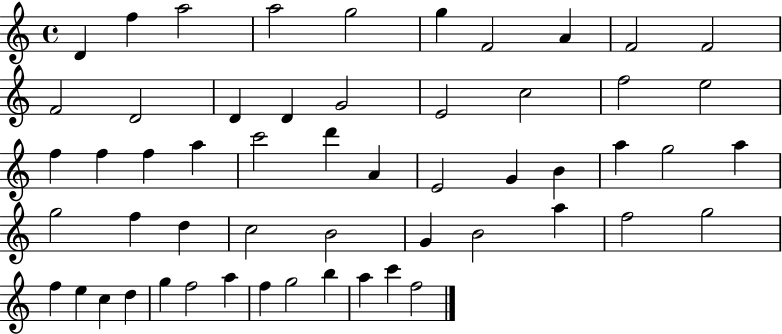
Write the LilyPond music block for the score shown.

{
  \clef treble
  \time 4/4
  \defaultTimeSignature
  \key c \major
  d'4 f''4 a''2 | a''2 g''2 | g''4 f'2 a'4 | f'2 f'2 | \break f'2 d'2 | d'4 d'4 g'2 | e'2 c''2 | f''2 e''2 | \break f''4 f''4 f''4 a''4 | c'''2 d'''4 a'4 | e'2 g'4 b'4 | a''4 g''2 a''4 | \break g''2 f''4 d''4 | c''2 b'2 | g'4 b'2 a''4 | f''2 g''2 | \break f''4 e''4 c''4 d''4 | g''4 f''2 a''4 | f''4 g''2 b''4 | a''4 c'''4 f''2 | \break \bar "|."
}